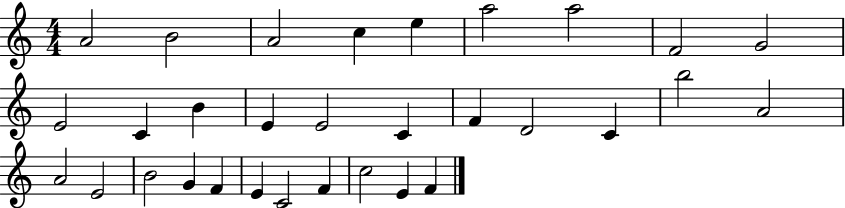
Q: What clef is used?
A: treble